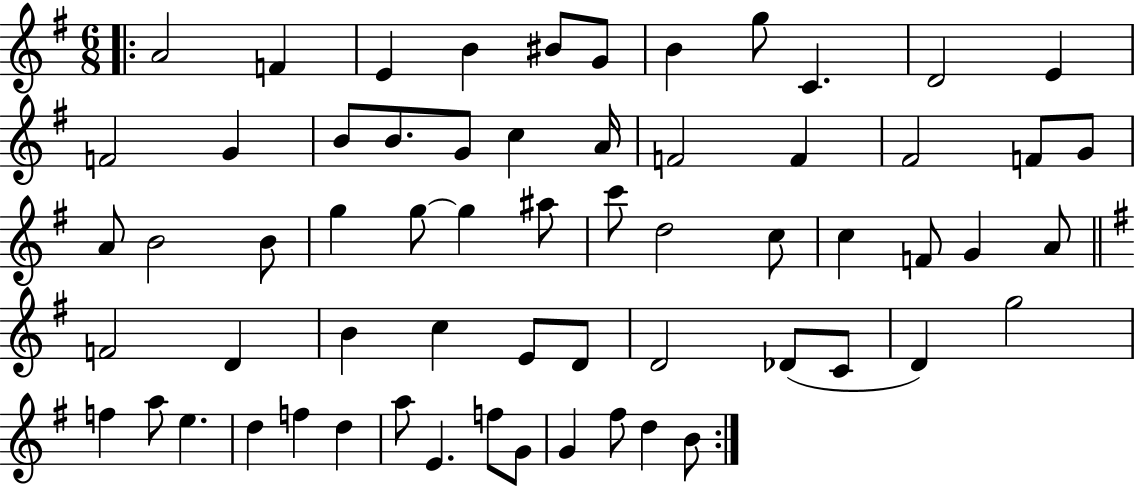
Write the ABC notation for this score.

X:1
T:
M:6/8
L:1/8
K:G
|: A4 =F2 | E2 B2 ^B G | B2 g C3 | D4 E2 |
=F4 G2 | B B3/2 G c2 A/2 | =F4 =F2 | F4 =F G |
A B4 B | g2 g- g2 ^a | c' d4 c | c2 =F G2 A ||
K:G
=F4 D2 | B2 c2 E D | D4 (_D C | D2) g4 |
=f2 a e3 | d2 =f2 d2 | a E3 =f G | G2 f d2 B :|